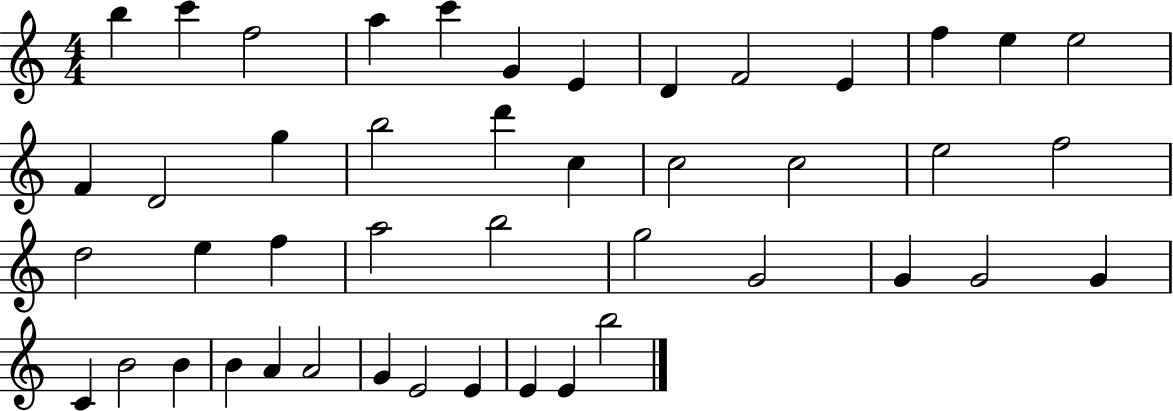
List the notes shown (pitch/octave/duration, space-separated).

B5/q C6/q F5/h A5/q C6/q G4/q E4/q D4/q F4/h E4/q F5/q E5/q E5/h F4/q D4/h G5/q B5/h D6/q C5/q C5/h C5/h E5/h F5/h D5/h E5/q F5/q A5/h B5/h G5/h G4/h G4/q G4/h G4/q C4/q B4/h B4/q B4/q A4/q A4/h G4/q E4/h E4/q E4/q E4/q B5/h